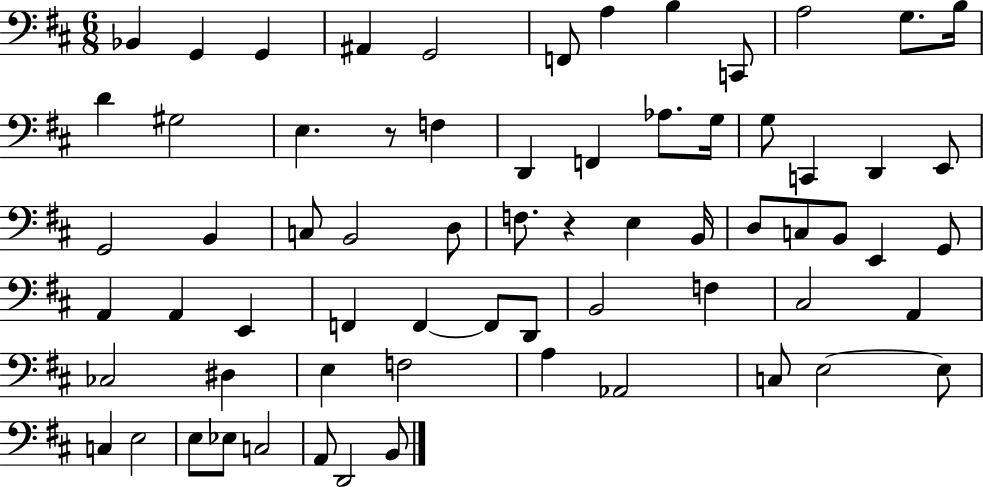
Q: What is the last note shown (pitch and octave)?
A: B2